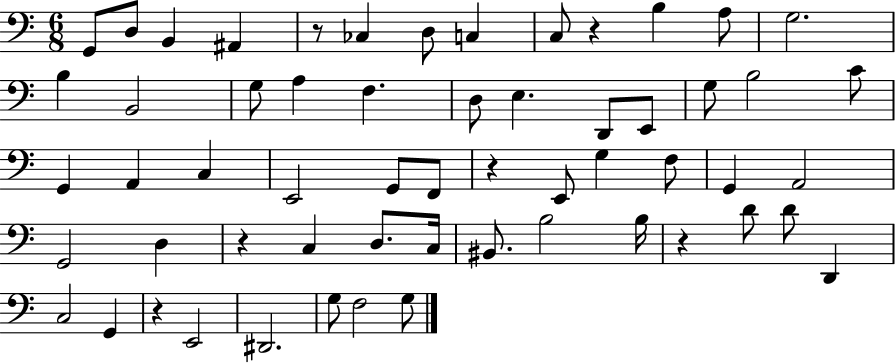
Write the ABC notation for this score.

X:1
T:
M:6/8
L:1/8
K:C clef=bass
G,, D, B,,2 ^A,,2 | z _C,2 D, =C,2 | C, z2 B,2 A, | G,6 |
B,2 B,,4 | G, A,2 F,3 | D, E,3 D,, E,, | G, B,4 C |
G,,2 A,,2 C,2 | E,,4 G,, F,, | z2 E,, G,2 F, | G,,2 A,,4 |
G,,4 D,2 | z2 C,2 D,3/2 C,/2 | ^B,,3/2 =B,4 =B,/2 | z2 D D D,,2 |
C,4 G,,2 | z2 E,,4 | ^D,,6 | G, F,4 G, |]